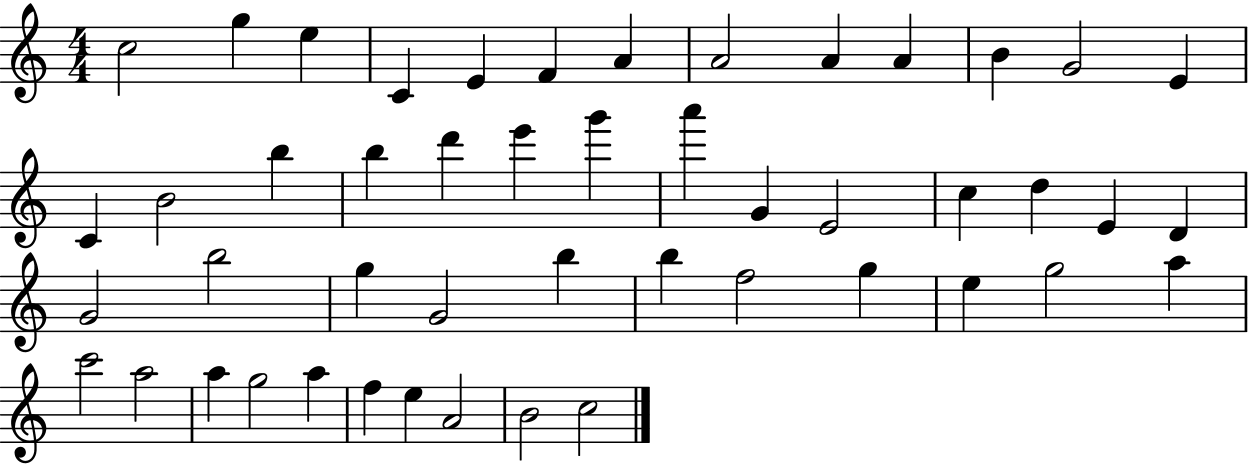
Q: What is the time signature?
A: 4/4